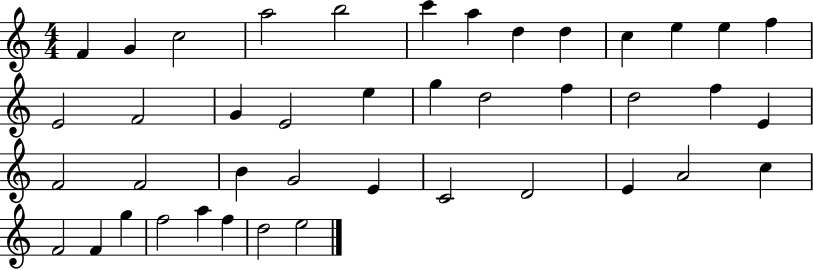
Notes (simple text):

F4/q G4/q C5/h A5/h B5/h C6/q A5/q D5/q D5/q C5/q E5/q E5/q F5/q E4/h F4/h G4/q E4/h E5/q G5/q D5/h F5/q D5/h F5/q E4/q F4/h F4/h B4/q G4/h E4/q C4/h D4/h E4/q A4/h C5/q F4/h F4/q G5/q F5/h A5/q F5/q D5/h E5/h